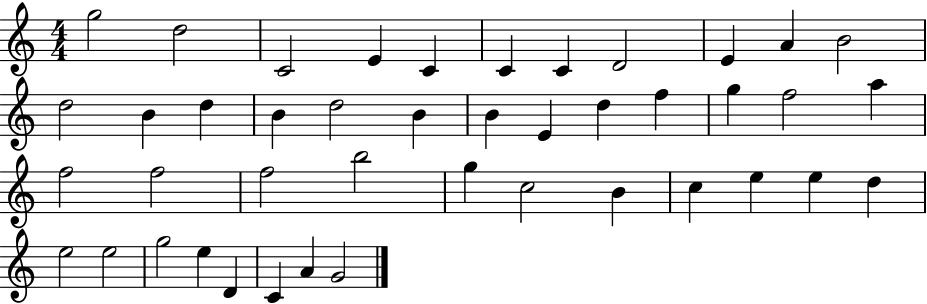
{
  \clef treble
  \numericTimeSignature
  \time 4/4
  \key c \major
  g''2 d''2 | c'2 e'4 c'4 | c'4 c'4 d'2 | e'4 a'4 b'2 | \break d''2 b'4 d''4 | b'4 d''2 b'4 | b'4 e'4 d''4 f''4 | g''4 f''2 a''4 | \break f''2 f''2 | f''2 b''2 | g''4 c''2 b'4 | c''4 e''4 e''4 d''4 | \break e''2 e''2 | g''2 e''4 d'4 | c'4 a'4 g'2 | \bar "|."
}